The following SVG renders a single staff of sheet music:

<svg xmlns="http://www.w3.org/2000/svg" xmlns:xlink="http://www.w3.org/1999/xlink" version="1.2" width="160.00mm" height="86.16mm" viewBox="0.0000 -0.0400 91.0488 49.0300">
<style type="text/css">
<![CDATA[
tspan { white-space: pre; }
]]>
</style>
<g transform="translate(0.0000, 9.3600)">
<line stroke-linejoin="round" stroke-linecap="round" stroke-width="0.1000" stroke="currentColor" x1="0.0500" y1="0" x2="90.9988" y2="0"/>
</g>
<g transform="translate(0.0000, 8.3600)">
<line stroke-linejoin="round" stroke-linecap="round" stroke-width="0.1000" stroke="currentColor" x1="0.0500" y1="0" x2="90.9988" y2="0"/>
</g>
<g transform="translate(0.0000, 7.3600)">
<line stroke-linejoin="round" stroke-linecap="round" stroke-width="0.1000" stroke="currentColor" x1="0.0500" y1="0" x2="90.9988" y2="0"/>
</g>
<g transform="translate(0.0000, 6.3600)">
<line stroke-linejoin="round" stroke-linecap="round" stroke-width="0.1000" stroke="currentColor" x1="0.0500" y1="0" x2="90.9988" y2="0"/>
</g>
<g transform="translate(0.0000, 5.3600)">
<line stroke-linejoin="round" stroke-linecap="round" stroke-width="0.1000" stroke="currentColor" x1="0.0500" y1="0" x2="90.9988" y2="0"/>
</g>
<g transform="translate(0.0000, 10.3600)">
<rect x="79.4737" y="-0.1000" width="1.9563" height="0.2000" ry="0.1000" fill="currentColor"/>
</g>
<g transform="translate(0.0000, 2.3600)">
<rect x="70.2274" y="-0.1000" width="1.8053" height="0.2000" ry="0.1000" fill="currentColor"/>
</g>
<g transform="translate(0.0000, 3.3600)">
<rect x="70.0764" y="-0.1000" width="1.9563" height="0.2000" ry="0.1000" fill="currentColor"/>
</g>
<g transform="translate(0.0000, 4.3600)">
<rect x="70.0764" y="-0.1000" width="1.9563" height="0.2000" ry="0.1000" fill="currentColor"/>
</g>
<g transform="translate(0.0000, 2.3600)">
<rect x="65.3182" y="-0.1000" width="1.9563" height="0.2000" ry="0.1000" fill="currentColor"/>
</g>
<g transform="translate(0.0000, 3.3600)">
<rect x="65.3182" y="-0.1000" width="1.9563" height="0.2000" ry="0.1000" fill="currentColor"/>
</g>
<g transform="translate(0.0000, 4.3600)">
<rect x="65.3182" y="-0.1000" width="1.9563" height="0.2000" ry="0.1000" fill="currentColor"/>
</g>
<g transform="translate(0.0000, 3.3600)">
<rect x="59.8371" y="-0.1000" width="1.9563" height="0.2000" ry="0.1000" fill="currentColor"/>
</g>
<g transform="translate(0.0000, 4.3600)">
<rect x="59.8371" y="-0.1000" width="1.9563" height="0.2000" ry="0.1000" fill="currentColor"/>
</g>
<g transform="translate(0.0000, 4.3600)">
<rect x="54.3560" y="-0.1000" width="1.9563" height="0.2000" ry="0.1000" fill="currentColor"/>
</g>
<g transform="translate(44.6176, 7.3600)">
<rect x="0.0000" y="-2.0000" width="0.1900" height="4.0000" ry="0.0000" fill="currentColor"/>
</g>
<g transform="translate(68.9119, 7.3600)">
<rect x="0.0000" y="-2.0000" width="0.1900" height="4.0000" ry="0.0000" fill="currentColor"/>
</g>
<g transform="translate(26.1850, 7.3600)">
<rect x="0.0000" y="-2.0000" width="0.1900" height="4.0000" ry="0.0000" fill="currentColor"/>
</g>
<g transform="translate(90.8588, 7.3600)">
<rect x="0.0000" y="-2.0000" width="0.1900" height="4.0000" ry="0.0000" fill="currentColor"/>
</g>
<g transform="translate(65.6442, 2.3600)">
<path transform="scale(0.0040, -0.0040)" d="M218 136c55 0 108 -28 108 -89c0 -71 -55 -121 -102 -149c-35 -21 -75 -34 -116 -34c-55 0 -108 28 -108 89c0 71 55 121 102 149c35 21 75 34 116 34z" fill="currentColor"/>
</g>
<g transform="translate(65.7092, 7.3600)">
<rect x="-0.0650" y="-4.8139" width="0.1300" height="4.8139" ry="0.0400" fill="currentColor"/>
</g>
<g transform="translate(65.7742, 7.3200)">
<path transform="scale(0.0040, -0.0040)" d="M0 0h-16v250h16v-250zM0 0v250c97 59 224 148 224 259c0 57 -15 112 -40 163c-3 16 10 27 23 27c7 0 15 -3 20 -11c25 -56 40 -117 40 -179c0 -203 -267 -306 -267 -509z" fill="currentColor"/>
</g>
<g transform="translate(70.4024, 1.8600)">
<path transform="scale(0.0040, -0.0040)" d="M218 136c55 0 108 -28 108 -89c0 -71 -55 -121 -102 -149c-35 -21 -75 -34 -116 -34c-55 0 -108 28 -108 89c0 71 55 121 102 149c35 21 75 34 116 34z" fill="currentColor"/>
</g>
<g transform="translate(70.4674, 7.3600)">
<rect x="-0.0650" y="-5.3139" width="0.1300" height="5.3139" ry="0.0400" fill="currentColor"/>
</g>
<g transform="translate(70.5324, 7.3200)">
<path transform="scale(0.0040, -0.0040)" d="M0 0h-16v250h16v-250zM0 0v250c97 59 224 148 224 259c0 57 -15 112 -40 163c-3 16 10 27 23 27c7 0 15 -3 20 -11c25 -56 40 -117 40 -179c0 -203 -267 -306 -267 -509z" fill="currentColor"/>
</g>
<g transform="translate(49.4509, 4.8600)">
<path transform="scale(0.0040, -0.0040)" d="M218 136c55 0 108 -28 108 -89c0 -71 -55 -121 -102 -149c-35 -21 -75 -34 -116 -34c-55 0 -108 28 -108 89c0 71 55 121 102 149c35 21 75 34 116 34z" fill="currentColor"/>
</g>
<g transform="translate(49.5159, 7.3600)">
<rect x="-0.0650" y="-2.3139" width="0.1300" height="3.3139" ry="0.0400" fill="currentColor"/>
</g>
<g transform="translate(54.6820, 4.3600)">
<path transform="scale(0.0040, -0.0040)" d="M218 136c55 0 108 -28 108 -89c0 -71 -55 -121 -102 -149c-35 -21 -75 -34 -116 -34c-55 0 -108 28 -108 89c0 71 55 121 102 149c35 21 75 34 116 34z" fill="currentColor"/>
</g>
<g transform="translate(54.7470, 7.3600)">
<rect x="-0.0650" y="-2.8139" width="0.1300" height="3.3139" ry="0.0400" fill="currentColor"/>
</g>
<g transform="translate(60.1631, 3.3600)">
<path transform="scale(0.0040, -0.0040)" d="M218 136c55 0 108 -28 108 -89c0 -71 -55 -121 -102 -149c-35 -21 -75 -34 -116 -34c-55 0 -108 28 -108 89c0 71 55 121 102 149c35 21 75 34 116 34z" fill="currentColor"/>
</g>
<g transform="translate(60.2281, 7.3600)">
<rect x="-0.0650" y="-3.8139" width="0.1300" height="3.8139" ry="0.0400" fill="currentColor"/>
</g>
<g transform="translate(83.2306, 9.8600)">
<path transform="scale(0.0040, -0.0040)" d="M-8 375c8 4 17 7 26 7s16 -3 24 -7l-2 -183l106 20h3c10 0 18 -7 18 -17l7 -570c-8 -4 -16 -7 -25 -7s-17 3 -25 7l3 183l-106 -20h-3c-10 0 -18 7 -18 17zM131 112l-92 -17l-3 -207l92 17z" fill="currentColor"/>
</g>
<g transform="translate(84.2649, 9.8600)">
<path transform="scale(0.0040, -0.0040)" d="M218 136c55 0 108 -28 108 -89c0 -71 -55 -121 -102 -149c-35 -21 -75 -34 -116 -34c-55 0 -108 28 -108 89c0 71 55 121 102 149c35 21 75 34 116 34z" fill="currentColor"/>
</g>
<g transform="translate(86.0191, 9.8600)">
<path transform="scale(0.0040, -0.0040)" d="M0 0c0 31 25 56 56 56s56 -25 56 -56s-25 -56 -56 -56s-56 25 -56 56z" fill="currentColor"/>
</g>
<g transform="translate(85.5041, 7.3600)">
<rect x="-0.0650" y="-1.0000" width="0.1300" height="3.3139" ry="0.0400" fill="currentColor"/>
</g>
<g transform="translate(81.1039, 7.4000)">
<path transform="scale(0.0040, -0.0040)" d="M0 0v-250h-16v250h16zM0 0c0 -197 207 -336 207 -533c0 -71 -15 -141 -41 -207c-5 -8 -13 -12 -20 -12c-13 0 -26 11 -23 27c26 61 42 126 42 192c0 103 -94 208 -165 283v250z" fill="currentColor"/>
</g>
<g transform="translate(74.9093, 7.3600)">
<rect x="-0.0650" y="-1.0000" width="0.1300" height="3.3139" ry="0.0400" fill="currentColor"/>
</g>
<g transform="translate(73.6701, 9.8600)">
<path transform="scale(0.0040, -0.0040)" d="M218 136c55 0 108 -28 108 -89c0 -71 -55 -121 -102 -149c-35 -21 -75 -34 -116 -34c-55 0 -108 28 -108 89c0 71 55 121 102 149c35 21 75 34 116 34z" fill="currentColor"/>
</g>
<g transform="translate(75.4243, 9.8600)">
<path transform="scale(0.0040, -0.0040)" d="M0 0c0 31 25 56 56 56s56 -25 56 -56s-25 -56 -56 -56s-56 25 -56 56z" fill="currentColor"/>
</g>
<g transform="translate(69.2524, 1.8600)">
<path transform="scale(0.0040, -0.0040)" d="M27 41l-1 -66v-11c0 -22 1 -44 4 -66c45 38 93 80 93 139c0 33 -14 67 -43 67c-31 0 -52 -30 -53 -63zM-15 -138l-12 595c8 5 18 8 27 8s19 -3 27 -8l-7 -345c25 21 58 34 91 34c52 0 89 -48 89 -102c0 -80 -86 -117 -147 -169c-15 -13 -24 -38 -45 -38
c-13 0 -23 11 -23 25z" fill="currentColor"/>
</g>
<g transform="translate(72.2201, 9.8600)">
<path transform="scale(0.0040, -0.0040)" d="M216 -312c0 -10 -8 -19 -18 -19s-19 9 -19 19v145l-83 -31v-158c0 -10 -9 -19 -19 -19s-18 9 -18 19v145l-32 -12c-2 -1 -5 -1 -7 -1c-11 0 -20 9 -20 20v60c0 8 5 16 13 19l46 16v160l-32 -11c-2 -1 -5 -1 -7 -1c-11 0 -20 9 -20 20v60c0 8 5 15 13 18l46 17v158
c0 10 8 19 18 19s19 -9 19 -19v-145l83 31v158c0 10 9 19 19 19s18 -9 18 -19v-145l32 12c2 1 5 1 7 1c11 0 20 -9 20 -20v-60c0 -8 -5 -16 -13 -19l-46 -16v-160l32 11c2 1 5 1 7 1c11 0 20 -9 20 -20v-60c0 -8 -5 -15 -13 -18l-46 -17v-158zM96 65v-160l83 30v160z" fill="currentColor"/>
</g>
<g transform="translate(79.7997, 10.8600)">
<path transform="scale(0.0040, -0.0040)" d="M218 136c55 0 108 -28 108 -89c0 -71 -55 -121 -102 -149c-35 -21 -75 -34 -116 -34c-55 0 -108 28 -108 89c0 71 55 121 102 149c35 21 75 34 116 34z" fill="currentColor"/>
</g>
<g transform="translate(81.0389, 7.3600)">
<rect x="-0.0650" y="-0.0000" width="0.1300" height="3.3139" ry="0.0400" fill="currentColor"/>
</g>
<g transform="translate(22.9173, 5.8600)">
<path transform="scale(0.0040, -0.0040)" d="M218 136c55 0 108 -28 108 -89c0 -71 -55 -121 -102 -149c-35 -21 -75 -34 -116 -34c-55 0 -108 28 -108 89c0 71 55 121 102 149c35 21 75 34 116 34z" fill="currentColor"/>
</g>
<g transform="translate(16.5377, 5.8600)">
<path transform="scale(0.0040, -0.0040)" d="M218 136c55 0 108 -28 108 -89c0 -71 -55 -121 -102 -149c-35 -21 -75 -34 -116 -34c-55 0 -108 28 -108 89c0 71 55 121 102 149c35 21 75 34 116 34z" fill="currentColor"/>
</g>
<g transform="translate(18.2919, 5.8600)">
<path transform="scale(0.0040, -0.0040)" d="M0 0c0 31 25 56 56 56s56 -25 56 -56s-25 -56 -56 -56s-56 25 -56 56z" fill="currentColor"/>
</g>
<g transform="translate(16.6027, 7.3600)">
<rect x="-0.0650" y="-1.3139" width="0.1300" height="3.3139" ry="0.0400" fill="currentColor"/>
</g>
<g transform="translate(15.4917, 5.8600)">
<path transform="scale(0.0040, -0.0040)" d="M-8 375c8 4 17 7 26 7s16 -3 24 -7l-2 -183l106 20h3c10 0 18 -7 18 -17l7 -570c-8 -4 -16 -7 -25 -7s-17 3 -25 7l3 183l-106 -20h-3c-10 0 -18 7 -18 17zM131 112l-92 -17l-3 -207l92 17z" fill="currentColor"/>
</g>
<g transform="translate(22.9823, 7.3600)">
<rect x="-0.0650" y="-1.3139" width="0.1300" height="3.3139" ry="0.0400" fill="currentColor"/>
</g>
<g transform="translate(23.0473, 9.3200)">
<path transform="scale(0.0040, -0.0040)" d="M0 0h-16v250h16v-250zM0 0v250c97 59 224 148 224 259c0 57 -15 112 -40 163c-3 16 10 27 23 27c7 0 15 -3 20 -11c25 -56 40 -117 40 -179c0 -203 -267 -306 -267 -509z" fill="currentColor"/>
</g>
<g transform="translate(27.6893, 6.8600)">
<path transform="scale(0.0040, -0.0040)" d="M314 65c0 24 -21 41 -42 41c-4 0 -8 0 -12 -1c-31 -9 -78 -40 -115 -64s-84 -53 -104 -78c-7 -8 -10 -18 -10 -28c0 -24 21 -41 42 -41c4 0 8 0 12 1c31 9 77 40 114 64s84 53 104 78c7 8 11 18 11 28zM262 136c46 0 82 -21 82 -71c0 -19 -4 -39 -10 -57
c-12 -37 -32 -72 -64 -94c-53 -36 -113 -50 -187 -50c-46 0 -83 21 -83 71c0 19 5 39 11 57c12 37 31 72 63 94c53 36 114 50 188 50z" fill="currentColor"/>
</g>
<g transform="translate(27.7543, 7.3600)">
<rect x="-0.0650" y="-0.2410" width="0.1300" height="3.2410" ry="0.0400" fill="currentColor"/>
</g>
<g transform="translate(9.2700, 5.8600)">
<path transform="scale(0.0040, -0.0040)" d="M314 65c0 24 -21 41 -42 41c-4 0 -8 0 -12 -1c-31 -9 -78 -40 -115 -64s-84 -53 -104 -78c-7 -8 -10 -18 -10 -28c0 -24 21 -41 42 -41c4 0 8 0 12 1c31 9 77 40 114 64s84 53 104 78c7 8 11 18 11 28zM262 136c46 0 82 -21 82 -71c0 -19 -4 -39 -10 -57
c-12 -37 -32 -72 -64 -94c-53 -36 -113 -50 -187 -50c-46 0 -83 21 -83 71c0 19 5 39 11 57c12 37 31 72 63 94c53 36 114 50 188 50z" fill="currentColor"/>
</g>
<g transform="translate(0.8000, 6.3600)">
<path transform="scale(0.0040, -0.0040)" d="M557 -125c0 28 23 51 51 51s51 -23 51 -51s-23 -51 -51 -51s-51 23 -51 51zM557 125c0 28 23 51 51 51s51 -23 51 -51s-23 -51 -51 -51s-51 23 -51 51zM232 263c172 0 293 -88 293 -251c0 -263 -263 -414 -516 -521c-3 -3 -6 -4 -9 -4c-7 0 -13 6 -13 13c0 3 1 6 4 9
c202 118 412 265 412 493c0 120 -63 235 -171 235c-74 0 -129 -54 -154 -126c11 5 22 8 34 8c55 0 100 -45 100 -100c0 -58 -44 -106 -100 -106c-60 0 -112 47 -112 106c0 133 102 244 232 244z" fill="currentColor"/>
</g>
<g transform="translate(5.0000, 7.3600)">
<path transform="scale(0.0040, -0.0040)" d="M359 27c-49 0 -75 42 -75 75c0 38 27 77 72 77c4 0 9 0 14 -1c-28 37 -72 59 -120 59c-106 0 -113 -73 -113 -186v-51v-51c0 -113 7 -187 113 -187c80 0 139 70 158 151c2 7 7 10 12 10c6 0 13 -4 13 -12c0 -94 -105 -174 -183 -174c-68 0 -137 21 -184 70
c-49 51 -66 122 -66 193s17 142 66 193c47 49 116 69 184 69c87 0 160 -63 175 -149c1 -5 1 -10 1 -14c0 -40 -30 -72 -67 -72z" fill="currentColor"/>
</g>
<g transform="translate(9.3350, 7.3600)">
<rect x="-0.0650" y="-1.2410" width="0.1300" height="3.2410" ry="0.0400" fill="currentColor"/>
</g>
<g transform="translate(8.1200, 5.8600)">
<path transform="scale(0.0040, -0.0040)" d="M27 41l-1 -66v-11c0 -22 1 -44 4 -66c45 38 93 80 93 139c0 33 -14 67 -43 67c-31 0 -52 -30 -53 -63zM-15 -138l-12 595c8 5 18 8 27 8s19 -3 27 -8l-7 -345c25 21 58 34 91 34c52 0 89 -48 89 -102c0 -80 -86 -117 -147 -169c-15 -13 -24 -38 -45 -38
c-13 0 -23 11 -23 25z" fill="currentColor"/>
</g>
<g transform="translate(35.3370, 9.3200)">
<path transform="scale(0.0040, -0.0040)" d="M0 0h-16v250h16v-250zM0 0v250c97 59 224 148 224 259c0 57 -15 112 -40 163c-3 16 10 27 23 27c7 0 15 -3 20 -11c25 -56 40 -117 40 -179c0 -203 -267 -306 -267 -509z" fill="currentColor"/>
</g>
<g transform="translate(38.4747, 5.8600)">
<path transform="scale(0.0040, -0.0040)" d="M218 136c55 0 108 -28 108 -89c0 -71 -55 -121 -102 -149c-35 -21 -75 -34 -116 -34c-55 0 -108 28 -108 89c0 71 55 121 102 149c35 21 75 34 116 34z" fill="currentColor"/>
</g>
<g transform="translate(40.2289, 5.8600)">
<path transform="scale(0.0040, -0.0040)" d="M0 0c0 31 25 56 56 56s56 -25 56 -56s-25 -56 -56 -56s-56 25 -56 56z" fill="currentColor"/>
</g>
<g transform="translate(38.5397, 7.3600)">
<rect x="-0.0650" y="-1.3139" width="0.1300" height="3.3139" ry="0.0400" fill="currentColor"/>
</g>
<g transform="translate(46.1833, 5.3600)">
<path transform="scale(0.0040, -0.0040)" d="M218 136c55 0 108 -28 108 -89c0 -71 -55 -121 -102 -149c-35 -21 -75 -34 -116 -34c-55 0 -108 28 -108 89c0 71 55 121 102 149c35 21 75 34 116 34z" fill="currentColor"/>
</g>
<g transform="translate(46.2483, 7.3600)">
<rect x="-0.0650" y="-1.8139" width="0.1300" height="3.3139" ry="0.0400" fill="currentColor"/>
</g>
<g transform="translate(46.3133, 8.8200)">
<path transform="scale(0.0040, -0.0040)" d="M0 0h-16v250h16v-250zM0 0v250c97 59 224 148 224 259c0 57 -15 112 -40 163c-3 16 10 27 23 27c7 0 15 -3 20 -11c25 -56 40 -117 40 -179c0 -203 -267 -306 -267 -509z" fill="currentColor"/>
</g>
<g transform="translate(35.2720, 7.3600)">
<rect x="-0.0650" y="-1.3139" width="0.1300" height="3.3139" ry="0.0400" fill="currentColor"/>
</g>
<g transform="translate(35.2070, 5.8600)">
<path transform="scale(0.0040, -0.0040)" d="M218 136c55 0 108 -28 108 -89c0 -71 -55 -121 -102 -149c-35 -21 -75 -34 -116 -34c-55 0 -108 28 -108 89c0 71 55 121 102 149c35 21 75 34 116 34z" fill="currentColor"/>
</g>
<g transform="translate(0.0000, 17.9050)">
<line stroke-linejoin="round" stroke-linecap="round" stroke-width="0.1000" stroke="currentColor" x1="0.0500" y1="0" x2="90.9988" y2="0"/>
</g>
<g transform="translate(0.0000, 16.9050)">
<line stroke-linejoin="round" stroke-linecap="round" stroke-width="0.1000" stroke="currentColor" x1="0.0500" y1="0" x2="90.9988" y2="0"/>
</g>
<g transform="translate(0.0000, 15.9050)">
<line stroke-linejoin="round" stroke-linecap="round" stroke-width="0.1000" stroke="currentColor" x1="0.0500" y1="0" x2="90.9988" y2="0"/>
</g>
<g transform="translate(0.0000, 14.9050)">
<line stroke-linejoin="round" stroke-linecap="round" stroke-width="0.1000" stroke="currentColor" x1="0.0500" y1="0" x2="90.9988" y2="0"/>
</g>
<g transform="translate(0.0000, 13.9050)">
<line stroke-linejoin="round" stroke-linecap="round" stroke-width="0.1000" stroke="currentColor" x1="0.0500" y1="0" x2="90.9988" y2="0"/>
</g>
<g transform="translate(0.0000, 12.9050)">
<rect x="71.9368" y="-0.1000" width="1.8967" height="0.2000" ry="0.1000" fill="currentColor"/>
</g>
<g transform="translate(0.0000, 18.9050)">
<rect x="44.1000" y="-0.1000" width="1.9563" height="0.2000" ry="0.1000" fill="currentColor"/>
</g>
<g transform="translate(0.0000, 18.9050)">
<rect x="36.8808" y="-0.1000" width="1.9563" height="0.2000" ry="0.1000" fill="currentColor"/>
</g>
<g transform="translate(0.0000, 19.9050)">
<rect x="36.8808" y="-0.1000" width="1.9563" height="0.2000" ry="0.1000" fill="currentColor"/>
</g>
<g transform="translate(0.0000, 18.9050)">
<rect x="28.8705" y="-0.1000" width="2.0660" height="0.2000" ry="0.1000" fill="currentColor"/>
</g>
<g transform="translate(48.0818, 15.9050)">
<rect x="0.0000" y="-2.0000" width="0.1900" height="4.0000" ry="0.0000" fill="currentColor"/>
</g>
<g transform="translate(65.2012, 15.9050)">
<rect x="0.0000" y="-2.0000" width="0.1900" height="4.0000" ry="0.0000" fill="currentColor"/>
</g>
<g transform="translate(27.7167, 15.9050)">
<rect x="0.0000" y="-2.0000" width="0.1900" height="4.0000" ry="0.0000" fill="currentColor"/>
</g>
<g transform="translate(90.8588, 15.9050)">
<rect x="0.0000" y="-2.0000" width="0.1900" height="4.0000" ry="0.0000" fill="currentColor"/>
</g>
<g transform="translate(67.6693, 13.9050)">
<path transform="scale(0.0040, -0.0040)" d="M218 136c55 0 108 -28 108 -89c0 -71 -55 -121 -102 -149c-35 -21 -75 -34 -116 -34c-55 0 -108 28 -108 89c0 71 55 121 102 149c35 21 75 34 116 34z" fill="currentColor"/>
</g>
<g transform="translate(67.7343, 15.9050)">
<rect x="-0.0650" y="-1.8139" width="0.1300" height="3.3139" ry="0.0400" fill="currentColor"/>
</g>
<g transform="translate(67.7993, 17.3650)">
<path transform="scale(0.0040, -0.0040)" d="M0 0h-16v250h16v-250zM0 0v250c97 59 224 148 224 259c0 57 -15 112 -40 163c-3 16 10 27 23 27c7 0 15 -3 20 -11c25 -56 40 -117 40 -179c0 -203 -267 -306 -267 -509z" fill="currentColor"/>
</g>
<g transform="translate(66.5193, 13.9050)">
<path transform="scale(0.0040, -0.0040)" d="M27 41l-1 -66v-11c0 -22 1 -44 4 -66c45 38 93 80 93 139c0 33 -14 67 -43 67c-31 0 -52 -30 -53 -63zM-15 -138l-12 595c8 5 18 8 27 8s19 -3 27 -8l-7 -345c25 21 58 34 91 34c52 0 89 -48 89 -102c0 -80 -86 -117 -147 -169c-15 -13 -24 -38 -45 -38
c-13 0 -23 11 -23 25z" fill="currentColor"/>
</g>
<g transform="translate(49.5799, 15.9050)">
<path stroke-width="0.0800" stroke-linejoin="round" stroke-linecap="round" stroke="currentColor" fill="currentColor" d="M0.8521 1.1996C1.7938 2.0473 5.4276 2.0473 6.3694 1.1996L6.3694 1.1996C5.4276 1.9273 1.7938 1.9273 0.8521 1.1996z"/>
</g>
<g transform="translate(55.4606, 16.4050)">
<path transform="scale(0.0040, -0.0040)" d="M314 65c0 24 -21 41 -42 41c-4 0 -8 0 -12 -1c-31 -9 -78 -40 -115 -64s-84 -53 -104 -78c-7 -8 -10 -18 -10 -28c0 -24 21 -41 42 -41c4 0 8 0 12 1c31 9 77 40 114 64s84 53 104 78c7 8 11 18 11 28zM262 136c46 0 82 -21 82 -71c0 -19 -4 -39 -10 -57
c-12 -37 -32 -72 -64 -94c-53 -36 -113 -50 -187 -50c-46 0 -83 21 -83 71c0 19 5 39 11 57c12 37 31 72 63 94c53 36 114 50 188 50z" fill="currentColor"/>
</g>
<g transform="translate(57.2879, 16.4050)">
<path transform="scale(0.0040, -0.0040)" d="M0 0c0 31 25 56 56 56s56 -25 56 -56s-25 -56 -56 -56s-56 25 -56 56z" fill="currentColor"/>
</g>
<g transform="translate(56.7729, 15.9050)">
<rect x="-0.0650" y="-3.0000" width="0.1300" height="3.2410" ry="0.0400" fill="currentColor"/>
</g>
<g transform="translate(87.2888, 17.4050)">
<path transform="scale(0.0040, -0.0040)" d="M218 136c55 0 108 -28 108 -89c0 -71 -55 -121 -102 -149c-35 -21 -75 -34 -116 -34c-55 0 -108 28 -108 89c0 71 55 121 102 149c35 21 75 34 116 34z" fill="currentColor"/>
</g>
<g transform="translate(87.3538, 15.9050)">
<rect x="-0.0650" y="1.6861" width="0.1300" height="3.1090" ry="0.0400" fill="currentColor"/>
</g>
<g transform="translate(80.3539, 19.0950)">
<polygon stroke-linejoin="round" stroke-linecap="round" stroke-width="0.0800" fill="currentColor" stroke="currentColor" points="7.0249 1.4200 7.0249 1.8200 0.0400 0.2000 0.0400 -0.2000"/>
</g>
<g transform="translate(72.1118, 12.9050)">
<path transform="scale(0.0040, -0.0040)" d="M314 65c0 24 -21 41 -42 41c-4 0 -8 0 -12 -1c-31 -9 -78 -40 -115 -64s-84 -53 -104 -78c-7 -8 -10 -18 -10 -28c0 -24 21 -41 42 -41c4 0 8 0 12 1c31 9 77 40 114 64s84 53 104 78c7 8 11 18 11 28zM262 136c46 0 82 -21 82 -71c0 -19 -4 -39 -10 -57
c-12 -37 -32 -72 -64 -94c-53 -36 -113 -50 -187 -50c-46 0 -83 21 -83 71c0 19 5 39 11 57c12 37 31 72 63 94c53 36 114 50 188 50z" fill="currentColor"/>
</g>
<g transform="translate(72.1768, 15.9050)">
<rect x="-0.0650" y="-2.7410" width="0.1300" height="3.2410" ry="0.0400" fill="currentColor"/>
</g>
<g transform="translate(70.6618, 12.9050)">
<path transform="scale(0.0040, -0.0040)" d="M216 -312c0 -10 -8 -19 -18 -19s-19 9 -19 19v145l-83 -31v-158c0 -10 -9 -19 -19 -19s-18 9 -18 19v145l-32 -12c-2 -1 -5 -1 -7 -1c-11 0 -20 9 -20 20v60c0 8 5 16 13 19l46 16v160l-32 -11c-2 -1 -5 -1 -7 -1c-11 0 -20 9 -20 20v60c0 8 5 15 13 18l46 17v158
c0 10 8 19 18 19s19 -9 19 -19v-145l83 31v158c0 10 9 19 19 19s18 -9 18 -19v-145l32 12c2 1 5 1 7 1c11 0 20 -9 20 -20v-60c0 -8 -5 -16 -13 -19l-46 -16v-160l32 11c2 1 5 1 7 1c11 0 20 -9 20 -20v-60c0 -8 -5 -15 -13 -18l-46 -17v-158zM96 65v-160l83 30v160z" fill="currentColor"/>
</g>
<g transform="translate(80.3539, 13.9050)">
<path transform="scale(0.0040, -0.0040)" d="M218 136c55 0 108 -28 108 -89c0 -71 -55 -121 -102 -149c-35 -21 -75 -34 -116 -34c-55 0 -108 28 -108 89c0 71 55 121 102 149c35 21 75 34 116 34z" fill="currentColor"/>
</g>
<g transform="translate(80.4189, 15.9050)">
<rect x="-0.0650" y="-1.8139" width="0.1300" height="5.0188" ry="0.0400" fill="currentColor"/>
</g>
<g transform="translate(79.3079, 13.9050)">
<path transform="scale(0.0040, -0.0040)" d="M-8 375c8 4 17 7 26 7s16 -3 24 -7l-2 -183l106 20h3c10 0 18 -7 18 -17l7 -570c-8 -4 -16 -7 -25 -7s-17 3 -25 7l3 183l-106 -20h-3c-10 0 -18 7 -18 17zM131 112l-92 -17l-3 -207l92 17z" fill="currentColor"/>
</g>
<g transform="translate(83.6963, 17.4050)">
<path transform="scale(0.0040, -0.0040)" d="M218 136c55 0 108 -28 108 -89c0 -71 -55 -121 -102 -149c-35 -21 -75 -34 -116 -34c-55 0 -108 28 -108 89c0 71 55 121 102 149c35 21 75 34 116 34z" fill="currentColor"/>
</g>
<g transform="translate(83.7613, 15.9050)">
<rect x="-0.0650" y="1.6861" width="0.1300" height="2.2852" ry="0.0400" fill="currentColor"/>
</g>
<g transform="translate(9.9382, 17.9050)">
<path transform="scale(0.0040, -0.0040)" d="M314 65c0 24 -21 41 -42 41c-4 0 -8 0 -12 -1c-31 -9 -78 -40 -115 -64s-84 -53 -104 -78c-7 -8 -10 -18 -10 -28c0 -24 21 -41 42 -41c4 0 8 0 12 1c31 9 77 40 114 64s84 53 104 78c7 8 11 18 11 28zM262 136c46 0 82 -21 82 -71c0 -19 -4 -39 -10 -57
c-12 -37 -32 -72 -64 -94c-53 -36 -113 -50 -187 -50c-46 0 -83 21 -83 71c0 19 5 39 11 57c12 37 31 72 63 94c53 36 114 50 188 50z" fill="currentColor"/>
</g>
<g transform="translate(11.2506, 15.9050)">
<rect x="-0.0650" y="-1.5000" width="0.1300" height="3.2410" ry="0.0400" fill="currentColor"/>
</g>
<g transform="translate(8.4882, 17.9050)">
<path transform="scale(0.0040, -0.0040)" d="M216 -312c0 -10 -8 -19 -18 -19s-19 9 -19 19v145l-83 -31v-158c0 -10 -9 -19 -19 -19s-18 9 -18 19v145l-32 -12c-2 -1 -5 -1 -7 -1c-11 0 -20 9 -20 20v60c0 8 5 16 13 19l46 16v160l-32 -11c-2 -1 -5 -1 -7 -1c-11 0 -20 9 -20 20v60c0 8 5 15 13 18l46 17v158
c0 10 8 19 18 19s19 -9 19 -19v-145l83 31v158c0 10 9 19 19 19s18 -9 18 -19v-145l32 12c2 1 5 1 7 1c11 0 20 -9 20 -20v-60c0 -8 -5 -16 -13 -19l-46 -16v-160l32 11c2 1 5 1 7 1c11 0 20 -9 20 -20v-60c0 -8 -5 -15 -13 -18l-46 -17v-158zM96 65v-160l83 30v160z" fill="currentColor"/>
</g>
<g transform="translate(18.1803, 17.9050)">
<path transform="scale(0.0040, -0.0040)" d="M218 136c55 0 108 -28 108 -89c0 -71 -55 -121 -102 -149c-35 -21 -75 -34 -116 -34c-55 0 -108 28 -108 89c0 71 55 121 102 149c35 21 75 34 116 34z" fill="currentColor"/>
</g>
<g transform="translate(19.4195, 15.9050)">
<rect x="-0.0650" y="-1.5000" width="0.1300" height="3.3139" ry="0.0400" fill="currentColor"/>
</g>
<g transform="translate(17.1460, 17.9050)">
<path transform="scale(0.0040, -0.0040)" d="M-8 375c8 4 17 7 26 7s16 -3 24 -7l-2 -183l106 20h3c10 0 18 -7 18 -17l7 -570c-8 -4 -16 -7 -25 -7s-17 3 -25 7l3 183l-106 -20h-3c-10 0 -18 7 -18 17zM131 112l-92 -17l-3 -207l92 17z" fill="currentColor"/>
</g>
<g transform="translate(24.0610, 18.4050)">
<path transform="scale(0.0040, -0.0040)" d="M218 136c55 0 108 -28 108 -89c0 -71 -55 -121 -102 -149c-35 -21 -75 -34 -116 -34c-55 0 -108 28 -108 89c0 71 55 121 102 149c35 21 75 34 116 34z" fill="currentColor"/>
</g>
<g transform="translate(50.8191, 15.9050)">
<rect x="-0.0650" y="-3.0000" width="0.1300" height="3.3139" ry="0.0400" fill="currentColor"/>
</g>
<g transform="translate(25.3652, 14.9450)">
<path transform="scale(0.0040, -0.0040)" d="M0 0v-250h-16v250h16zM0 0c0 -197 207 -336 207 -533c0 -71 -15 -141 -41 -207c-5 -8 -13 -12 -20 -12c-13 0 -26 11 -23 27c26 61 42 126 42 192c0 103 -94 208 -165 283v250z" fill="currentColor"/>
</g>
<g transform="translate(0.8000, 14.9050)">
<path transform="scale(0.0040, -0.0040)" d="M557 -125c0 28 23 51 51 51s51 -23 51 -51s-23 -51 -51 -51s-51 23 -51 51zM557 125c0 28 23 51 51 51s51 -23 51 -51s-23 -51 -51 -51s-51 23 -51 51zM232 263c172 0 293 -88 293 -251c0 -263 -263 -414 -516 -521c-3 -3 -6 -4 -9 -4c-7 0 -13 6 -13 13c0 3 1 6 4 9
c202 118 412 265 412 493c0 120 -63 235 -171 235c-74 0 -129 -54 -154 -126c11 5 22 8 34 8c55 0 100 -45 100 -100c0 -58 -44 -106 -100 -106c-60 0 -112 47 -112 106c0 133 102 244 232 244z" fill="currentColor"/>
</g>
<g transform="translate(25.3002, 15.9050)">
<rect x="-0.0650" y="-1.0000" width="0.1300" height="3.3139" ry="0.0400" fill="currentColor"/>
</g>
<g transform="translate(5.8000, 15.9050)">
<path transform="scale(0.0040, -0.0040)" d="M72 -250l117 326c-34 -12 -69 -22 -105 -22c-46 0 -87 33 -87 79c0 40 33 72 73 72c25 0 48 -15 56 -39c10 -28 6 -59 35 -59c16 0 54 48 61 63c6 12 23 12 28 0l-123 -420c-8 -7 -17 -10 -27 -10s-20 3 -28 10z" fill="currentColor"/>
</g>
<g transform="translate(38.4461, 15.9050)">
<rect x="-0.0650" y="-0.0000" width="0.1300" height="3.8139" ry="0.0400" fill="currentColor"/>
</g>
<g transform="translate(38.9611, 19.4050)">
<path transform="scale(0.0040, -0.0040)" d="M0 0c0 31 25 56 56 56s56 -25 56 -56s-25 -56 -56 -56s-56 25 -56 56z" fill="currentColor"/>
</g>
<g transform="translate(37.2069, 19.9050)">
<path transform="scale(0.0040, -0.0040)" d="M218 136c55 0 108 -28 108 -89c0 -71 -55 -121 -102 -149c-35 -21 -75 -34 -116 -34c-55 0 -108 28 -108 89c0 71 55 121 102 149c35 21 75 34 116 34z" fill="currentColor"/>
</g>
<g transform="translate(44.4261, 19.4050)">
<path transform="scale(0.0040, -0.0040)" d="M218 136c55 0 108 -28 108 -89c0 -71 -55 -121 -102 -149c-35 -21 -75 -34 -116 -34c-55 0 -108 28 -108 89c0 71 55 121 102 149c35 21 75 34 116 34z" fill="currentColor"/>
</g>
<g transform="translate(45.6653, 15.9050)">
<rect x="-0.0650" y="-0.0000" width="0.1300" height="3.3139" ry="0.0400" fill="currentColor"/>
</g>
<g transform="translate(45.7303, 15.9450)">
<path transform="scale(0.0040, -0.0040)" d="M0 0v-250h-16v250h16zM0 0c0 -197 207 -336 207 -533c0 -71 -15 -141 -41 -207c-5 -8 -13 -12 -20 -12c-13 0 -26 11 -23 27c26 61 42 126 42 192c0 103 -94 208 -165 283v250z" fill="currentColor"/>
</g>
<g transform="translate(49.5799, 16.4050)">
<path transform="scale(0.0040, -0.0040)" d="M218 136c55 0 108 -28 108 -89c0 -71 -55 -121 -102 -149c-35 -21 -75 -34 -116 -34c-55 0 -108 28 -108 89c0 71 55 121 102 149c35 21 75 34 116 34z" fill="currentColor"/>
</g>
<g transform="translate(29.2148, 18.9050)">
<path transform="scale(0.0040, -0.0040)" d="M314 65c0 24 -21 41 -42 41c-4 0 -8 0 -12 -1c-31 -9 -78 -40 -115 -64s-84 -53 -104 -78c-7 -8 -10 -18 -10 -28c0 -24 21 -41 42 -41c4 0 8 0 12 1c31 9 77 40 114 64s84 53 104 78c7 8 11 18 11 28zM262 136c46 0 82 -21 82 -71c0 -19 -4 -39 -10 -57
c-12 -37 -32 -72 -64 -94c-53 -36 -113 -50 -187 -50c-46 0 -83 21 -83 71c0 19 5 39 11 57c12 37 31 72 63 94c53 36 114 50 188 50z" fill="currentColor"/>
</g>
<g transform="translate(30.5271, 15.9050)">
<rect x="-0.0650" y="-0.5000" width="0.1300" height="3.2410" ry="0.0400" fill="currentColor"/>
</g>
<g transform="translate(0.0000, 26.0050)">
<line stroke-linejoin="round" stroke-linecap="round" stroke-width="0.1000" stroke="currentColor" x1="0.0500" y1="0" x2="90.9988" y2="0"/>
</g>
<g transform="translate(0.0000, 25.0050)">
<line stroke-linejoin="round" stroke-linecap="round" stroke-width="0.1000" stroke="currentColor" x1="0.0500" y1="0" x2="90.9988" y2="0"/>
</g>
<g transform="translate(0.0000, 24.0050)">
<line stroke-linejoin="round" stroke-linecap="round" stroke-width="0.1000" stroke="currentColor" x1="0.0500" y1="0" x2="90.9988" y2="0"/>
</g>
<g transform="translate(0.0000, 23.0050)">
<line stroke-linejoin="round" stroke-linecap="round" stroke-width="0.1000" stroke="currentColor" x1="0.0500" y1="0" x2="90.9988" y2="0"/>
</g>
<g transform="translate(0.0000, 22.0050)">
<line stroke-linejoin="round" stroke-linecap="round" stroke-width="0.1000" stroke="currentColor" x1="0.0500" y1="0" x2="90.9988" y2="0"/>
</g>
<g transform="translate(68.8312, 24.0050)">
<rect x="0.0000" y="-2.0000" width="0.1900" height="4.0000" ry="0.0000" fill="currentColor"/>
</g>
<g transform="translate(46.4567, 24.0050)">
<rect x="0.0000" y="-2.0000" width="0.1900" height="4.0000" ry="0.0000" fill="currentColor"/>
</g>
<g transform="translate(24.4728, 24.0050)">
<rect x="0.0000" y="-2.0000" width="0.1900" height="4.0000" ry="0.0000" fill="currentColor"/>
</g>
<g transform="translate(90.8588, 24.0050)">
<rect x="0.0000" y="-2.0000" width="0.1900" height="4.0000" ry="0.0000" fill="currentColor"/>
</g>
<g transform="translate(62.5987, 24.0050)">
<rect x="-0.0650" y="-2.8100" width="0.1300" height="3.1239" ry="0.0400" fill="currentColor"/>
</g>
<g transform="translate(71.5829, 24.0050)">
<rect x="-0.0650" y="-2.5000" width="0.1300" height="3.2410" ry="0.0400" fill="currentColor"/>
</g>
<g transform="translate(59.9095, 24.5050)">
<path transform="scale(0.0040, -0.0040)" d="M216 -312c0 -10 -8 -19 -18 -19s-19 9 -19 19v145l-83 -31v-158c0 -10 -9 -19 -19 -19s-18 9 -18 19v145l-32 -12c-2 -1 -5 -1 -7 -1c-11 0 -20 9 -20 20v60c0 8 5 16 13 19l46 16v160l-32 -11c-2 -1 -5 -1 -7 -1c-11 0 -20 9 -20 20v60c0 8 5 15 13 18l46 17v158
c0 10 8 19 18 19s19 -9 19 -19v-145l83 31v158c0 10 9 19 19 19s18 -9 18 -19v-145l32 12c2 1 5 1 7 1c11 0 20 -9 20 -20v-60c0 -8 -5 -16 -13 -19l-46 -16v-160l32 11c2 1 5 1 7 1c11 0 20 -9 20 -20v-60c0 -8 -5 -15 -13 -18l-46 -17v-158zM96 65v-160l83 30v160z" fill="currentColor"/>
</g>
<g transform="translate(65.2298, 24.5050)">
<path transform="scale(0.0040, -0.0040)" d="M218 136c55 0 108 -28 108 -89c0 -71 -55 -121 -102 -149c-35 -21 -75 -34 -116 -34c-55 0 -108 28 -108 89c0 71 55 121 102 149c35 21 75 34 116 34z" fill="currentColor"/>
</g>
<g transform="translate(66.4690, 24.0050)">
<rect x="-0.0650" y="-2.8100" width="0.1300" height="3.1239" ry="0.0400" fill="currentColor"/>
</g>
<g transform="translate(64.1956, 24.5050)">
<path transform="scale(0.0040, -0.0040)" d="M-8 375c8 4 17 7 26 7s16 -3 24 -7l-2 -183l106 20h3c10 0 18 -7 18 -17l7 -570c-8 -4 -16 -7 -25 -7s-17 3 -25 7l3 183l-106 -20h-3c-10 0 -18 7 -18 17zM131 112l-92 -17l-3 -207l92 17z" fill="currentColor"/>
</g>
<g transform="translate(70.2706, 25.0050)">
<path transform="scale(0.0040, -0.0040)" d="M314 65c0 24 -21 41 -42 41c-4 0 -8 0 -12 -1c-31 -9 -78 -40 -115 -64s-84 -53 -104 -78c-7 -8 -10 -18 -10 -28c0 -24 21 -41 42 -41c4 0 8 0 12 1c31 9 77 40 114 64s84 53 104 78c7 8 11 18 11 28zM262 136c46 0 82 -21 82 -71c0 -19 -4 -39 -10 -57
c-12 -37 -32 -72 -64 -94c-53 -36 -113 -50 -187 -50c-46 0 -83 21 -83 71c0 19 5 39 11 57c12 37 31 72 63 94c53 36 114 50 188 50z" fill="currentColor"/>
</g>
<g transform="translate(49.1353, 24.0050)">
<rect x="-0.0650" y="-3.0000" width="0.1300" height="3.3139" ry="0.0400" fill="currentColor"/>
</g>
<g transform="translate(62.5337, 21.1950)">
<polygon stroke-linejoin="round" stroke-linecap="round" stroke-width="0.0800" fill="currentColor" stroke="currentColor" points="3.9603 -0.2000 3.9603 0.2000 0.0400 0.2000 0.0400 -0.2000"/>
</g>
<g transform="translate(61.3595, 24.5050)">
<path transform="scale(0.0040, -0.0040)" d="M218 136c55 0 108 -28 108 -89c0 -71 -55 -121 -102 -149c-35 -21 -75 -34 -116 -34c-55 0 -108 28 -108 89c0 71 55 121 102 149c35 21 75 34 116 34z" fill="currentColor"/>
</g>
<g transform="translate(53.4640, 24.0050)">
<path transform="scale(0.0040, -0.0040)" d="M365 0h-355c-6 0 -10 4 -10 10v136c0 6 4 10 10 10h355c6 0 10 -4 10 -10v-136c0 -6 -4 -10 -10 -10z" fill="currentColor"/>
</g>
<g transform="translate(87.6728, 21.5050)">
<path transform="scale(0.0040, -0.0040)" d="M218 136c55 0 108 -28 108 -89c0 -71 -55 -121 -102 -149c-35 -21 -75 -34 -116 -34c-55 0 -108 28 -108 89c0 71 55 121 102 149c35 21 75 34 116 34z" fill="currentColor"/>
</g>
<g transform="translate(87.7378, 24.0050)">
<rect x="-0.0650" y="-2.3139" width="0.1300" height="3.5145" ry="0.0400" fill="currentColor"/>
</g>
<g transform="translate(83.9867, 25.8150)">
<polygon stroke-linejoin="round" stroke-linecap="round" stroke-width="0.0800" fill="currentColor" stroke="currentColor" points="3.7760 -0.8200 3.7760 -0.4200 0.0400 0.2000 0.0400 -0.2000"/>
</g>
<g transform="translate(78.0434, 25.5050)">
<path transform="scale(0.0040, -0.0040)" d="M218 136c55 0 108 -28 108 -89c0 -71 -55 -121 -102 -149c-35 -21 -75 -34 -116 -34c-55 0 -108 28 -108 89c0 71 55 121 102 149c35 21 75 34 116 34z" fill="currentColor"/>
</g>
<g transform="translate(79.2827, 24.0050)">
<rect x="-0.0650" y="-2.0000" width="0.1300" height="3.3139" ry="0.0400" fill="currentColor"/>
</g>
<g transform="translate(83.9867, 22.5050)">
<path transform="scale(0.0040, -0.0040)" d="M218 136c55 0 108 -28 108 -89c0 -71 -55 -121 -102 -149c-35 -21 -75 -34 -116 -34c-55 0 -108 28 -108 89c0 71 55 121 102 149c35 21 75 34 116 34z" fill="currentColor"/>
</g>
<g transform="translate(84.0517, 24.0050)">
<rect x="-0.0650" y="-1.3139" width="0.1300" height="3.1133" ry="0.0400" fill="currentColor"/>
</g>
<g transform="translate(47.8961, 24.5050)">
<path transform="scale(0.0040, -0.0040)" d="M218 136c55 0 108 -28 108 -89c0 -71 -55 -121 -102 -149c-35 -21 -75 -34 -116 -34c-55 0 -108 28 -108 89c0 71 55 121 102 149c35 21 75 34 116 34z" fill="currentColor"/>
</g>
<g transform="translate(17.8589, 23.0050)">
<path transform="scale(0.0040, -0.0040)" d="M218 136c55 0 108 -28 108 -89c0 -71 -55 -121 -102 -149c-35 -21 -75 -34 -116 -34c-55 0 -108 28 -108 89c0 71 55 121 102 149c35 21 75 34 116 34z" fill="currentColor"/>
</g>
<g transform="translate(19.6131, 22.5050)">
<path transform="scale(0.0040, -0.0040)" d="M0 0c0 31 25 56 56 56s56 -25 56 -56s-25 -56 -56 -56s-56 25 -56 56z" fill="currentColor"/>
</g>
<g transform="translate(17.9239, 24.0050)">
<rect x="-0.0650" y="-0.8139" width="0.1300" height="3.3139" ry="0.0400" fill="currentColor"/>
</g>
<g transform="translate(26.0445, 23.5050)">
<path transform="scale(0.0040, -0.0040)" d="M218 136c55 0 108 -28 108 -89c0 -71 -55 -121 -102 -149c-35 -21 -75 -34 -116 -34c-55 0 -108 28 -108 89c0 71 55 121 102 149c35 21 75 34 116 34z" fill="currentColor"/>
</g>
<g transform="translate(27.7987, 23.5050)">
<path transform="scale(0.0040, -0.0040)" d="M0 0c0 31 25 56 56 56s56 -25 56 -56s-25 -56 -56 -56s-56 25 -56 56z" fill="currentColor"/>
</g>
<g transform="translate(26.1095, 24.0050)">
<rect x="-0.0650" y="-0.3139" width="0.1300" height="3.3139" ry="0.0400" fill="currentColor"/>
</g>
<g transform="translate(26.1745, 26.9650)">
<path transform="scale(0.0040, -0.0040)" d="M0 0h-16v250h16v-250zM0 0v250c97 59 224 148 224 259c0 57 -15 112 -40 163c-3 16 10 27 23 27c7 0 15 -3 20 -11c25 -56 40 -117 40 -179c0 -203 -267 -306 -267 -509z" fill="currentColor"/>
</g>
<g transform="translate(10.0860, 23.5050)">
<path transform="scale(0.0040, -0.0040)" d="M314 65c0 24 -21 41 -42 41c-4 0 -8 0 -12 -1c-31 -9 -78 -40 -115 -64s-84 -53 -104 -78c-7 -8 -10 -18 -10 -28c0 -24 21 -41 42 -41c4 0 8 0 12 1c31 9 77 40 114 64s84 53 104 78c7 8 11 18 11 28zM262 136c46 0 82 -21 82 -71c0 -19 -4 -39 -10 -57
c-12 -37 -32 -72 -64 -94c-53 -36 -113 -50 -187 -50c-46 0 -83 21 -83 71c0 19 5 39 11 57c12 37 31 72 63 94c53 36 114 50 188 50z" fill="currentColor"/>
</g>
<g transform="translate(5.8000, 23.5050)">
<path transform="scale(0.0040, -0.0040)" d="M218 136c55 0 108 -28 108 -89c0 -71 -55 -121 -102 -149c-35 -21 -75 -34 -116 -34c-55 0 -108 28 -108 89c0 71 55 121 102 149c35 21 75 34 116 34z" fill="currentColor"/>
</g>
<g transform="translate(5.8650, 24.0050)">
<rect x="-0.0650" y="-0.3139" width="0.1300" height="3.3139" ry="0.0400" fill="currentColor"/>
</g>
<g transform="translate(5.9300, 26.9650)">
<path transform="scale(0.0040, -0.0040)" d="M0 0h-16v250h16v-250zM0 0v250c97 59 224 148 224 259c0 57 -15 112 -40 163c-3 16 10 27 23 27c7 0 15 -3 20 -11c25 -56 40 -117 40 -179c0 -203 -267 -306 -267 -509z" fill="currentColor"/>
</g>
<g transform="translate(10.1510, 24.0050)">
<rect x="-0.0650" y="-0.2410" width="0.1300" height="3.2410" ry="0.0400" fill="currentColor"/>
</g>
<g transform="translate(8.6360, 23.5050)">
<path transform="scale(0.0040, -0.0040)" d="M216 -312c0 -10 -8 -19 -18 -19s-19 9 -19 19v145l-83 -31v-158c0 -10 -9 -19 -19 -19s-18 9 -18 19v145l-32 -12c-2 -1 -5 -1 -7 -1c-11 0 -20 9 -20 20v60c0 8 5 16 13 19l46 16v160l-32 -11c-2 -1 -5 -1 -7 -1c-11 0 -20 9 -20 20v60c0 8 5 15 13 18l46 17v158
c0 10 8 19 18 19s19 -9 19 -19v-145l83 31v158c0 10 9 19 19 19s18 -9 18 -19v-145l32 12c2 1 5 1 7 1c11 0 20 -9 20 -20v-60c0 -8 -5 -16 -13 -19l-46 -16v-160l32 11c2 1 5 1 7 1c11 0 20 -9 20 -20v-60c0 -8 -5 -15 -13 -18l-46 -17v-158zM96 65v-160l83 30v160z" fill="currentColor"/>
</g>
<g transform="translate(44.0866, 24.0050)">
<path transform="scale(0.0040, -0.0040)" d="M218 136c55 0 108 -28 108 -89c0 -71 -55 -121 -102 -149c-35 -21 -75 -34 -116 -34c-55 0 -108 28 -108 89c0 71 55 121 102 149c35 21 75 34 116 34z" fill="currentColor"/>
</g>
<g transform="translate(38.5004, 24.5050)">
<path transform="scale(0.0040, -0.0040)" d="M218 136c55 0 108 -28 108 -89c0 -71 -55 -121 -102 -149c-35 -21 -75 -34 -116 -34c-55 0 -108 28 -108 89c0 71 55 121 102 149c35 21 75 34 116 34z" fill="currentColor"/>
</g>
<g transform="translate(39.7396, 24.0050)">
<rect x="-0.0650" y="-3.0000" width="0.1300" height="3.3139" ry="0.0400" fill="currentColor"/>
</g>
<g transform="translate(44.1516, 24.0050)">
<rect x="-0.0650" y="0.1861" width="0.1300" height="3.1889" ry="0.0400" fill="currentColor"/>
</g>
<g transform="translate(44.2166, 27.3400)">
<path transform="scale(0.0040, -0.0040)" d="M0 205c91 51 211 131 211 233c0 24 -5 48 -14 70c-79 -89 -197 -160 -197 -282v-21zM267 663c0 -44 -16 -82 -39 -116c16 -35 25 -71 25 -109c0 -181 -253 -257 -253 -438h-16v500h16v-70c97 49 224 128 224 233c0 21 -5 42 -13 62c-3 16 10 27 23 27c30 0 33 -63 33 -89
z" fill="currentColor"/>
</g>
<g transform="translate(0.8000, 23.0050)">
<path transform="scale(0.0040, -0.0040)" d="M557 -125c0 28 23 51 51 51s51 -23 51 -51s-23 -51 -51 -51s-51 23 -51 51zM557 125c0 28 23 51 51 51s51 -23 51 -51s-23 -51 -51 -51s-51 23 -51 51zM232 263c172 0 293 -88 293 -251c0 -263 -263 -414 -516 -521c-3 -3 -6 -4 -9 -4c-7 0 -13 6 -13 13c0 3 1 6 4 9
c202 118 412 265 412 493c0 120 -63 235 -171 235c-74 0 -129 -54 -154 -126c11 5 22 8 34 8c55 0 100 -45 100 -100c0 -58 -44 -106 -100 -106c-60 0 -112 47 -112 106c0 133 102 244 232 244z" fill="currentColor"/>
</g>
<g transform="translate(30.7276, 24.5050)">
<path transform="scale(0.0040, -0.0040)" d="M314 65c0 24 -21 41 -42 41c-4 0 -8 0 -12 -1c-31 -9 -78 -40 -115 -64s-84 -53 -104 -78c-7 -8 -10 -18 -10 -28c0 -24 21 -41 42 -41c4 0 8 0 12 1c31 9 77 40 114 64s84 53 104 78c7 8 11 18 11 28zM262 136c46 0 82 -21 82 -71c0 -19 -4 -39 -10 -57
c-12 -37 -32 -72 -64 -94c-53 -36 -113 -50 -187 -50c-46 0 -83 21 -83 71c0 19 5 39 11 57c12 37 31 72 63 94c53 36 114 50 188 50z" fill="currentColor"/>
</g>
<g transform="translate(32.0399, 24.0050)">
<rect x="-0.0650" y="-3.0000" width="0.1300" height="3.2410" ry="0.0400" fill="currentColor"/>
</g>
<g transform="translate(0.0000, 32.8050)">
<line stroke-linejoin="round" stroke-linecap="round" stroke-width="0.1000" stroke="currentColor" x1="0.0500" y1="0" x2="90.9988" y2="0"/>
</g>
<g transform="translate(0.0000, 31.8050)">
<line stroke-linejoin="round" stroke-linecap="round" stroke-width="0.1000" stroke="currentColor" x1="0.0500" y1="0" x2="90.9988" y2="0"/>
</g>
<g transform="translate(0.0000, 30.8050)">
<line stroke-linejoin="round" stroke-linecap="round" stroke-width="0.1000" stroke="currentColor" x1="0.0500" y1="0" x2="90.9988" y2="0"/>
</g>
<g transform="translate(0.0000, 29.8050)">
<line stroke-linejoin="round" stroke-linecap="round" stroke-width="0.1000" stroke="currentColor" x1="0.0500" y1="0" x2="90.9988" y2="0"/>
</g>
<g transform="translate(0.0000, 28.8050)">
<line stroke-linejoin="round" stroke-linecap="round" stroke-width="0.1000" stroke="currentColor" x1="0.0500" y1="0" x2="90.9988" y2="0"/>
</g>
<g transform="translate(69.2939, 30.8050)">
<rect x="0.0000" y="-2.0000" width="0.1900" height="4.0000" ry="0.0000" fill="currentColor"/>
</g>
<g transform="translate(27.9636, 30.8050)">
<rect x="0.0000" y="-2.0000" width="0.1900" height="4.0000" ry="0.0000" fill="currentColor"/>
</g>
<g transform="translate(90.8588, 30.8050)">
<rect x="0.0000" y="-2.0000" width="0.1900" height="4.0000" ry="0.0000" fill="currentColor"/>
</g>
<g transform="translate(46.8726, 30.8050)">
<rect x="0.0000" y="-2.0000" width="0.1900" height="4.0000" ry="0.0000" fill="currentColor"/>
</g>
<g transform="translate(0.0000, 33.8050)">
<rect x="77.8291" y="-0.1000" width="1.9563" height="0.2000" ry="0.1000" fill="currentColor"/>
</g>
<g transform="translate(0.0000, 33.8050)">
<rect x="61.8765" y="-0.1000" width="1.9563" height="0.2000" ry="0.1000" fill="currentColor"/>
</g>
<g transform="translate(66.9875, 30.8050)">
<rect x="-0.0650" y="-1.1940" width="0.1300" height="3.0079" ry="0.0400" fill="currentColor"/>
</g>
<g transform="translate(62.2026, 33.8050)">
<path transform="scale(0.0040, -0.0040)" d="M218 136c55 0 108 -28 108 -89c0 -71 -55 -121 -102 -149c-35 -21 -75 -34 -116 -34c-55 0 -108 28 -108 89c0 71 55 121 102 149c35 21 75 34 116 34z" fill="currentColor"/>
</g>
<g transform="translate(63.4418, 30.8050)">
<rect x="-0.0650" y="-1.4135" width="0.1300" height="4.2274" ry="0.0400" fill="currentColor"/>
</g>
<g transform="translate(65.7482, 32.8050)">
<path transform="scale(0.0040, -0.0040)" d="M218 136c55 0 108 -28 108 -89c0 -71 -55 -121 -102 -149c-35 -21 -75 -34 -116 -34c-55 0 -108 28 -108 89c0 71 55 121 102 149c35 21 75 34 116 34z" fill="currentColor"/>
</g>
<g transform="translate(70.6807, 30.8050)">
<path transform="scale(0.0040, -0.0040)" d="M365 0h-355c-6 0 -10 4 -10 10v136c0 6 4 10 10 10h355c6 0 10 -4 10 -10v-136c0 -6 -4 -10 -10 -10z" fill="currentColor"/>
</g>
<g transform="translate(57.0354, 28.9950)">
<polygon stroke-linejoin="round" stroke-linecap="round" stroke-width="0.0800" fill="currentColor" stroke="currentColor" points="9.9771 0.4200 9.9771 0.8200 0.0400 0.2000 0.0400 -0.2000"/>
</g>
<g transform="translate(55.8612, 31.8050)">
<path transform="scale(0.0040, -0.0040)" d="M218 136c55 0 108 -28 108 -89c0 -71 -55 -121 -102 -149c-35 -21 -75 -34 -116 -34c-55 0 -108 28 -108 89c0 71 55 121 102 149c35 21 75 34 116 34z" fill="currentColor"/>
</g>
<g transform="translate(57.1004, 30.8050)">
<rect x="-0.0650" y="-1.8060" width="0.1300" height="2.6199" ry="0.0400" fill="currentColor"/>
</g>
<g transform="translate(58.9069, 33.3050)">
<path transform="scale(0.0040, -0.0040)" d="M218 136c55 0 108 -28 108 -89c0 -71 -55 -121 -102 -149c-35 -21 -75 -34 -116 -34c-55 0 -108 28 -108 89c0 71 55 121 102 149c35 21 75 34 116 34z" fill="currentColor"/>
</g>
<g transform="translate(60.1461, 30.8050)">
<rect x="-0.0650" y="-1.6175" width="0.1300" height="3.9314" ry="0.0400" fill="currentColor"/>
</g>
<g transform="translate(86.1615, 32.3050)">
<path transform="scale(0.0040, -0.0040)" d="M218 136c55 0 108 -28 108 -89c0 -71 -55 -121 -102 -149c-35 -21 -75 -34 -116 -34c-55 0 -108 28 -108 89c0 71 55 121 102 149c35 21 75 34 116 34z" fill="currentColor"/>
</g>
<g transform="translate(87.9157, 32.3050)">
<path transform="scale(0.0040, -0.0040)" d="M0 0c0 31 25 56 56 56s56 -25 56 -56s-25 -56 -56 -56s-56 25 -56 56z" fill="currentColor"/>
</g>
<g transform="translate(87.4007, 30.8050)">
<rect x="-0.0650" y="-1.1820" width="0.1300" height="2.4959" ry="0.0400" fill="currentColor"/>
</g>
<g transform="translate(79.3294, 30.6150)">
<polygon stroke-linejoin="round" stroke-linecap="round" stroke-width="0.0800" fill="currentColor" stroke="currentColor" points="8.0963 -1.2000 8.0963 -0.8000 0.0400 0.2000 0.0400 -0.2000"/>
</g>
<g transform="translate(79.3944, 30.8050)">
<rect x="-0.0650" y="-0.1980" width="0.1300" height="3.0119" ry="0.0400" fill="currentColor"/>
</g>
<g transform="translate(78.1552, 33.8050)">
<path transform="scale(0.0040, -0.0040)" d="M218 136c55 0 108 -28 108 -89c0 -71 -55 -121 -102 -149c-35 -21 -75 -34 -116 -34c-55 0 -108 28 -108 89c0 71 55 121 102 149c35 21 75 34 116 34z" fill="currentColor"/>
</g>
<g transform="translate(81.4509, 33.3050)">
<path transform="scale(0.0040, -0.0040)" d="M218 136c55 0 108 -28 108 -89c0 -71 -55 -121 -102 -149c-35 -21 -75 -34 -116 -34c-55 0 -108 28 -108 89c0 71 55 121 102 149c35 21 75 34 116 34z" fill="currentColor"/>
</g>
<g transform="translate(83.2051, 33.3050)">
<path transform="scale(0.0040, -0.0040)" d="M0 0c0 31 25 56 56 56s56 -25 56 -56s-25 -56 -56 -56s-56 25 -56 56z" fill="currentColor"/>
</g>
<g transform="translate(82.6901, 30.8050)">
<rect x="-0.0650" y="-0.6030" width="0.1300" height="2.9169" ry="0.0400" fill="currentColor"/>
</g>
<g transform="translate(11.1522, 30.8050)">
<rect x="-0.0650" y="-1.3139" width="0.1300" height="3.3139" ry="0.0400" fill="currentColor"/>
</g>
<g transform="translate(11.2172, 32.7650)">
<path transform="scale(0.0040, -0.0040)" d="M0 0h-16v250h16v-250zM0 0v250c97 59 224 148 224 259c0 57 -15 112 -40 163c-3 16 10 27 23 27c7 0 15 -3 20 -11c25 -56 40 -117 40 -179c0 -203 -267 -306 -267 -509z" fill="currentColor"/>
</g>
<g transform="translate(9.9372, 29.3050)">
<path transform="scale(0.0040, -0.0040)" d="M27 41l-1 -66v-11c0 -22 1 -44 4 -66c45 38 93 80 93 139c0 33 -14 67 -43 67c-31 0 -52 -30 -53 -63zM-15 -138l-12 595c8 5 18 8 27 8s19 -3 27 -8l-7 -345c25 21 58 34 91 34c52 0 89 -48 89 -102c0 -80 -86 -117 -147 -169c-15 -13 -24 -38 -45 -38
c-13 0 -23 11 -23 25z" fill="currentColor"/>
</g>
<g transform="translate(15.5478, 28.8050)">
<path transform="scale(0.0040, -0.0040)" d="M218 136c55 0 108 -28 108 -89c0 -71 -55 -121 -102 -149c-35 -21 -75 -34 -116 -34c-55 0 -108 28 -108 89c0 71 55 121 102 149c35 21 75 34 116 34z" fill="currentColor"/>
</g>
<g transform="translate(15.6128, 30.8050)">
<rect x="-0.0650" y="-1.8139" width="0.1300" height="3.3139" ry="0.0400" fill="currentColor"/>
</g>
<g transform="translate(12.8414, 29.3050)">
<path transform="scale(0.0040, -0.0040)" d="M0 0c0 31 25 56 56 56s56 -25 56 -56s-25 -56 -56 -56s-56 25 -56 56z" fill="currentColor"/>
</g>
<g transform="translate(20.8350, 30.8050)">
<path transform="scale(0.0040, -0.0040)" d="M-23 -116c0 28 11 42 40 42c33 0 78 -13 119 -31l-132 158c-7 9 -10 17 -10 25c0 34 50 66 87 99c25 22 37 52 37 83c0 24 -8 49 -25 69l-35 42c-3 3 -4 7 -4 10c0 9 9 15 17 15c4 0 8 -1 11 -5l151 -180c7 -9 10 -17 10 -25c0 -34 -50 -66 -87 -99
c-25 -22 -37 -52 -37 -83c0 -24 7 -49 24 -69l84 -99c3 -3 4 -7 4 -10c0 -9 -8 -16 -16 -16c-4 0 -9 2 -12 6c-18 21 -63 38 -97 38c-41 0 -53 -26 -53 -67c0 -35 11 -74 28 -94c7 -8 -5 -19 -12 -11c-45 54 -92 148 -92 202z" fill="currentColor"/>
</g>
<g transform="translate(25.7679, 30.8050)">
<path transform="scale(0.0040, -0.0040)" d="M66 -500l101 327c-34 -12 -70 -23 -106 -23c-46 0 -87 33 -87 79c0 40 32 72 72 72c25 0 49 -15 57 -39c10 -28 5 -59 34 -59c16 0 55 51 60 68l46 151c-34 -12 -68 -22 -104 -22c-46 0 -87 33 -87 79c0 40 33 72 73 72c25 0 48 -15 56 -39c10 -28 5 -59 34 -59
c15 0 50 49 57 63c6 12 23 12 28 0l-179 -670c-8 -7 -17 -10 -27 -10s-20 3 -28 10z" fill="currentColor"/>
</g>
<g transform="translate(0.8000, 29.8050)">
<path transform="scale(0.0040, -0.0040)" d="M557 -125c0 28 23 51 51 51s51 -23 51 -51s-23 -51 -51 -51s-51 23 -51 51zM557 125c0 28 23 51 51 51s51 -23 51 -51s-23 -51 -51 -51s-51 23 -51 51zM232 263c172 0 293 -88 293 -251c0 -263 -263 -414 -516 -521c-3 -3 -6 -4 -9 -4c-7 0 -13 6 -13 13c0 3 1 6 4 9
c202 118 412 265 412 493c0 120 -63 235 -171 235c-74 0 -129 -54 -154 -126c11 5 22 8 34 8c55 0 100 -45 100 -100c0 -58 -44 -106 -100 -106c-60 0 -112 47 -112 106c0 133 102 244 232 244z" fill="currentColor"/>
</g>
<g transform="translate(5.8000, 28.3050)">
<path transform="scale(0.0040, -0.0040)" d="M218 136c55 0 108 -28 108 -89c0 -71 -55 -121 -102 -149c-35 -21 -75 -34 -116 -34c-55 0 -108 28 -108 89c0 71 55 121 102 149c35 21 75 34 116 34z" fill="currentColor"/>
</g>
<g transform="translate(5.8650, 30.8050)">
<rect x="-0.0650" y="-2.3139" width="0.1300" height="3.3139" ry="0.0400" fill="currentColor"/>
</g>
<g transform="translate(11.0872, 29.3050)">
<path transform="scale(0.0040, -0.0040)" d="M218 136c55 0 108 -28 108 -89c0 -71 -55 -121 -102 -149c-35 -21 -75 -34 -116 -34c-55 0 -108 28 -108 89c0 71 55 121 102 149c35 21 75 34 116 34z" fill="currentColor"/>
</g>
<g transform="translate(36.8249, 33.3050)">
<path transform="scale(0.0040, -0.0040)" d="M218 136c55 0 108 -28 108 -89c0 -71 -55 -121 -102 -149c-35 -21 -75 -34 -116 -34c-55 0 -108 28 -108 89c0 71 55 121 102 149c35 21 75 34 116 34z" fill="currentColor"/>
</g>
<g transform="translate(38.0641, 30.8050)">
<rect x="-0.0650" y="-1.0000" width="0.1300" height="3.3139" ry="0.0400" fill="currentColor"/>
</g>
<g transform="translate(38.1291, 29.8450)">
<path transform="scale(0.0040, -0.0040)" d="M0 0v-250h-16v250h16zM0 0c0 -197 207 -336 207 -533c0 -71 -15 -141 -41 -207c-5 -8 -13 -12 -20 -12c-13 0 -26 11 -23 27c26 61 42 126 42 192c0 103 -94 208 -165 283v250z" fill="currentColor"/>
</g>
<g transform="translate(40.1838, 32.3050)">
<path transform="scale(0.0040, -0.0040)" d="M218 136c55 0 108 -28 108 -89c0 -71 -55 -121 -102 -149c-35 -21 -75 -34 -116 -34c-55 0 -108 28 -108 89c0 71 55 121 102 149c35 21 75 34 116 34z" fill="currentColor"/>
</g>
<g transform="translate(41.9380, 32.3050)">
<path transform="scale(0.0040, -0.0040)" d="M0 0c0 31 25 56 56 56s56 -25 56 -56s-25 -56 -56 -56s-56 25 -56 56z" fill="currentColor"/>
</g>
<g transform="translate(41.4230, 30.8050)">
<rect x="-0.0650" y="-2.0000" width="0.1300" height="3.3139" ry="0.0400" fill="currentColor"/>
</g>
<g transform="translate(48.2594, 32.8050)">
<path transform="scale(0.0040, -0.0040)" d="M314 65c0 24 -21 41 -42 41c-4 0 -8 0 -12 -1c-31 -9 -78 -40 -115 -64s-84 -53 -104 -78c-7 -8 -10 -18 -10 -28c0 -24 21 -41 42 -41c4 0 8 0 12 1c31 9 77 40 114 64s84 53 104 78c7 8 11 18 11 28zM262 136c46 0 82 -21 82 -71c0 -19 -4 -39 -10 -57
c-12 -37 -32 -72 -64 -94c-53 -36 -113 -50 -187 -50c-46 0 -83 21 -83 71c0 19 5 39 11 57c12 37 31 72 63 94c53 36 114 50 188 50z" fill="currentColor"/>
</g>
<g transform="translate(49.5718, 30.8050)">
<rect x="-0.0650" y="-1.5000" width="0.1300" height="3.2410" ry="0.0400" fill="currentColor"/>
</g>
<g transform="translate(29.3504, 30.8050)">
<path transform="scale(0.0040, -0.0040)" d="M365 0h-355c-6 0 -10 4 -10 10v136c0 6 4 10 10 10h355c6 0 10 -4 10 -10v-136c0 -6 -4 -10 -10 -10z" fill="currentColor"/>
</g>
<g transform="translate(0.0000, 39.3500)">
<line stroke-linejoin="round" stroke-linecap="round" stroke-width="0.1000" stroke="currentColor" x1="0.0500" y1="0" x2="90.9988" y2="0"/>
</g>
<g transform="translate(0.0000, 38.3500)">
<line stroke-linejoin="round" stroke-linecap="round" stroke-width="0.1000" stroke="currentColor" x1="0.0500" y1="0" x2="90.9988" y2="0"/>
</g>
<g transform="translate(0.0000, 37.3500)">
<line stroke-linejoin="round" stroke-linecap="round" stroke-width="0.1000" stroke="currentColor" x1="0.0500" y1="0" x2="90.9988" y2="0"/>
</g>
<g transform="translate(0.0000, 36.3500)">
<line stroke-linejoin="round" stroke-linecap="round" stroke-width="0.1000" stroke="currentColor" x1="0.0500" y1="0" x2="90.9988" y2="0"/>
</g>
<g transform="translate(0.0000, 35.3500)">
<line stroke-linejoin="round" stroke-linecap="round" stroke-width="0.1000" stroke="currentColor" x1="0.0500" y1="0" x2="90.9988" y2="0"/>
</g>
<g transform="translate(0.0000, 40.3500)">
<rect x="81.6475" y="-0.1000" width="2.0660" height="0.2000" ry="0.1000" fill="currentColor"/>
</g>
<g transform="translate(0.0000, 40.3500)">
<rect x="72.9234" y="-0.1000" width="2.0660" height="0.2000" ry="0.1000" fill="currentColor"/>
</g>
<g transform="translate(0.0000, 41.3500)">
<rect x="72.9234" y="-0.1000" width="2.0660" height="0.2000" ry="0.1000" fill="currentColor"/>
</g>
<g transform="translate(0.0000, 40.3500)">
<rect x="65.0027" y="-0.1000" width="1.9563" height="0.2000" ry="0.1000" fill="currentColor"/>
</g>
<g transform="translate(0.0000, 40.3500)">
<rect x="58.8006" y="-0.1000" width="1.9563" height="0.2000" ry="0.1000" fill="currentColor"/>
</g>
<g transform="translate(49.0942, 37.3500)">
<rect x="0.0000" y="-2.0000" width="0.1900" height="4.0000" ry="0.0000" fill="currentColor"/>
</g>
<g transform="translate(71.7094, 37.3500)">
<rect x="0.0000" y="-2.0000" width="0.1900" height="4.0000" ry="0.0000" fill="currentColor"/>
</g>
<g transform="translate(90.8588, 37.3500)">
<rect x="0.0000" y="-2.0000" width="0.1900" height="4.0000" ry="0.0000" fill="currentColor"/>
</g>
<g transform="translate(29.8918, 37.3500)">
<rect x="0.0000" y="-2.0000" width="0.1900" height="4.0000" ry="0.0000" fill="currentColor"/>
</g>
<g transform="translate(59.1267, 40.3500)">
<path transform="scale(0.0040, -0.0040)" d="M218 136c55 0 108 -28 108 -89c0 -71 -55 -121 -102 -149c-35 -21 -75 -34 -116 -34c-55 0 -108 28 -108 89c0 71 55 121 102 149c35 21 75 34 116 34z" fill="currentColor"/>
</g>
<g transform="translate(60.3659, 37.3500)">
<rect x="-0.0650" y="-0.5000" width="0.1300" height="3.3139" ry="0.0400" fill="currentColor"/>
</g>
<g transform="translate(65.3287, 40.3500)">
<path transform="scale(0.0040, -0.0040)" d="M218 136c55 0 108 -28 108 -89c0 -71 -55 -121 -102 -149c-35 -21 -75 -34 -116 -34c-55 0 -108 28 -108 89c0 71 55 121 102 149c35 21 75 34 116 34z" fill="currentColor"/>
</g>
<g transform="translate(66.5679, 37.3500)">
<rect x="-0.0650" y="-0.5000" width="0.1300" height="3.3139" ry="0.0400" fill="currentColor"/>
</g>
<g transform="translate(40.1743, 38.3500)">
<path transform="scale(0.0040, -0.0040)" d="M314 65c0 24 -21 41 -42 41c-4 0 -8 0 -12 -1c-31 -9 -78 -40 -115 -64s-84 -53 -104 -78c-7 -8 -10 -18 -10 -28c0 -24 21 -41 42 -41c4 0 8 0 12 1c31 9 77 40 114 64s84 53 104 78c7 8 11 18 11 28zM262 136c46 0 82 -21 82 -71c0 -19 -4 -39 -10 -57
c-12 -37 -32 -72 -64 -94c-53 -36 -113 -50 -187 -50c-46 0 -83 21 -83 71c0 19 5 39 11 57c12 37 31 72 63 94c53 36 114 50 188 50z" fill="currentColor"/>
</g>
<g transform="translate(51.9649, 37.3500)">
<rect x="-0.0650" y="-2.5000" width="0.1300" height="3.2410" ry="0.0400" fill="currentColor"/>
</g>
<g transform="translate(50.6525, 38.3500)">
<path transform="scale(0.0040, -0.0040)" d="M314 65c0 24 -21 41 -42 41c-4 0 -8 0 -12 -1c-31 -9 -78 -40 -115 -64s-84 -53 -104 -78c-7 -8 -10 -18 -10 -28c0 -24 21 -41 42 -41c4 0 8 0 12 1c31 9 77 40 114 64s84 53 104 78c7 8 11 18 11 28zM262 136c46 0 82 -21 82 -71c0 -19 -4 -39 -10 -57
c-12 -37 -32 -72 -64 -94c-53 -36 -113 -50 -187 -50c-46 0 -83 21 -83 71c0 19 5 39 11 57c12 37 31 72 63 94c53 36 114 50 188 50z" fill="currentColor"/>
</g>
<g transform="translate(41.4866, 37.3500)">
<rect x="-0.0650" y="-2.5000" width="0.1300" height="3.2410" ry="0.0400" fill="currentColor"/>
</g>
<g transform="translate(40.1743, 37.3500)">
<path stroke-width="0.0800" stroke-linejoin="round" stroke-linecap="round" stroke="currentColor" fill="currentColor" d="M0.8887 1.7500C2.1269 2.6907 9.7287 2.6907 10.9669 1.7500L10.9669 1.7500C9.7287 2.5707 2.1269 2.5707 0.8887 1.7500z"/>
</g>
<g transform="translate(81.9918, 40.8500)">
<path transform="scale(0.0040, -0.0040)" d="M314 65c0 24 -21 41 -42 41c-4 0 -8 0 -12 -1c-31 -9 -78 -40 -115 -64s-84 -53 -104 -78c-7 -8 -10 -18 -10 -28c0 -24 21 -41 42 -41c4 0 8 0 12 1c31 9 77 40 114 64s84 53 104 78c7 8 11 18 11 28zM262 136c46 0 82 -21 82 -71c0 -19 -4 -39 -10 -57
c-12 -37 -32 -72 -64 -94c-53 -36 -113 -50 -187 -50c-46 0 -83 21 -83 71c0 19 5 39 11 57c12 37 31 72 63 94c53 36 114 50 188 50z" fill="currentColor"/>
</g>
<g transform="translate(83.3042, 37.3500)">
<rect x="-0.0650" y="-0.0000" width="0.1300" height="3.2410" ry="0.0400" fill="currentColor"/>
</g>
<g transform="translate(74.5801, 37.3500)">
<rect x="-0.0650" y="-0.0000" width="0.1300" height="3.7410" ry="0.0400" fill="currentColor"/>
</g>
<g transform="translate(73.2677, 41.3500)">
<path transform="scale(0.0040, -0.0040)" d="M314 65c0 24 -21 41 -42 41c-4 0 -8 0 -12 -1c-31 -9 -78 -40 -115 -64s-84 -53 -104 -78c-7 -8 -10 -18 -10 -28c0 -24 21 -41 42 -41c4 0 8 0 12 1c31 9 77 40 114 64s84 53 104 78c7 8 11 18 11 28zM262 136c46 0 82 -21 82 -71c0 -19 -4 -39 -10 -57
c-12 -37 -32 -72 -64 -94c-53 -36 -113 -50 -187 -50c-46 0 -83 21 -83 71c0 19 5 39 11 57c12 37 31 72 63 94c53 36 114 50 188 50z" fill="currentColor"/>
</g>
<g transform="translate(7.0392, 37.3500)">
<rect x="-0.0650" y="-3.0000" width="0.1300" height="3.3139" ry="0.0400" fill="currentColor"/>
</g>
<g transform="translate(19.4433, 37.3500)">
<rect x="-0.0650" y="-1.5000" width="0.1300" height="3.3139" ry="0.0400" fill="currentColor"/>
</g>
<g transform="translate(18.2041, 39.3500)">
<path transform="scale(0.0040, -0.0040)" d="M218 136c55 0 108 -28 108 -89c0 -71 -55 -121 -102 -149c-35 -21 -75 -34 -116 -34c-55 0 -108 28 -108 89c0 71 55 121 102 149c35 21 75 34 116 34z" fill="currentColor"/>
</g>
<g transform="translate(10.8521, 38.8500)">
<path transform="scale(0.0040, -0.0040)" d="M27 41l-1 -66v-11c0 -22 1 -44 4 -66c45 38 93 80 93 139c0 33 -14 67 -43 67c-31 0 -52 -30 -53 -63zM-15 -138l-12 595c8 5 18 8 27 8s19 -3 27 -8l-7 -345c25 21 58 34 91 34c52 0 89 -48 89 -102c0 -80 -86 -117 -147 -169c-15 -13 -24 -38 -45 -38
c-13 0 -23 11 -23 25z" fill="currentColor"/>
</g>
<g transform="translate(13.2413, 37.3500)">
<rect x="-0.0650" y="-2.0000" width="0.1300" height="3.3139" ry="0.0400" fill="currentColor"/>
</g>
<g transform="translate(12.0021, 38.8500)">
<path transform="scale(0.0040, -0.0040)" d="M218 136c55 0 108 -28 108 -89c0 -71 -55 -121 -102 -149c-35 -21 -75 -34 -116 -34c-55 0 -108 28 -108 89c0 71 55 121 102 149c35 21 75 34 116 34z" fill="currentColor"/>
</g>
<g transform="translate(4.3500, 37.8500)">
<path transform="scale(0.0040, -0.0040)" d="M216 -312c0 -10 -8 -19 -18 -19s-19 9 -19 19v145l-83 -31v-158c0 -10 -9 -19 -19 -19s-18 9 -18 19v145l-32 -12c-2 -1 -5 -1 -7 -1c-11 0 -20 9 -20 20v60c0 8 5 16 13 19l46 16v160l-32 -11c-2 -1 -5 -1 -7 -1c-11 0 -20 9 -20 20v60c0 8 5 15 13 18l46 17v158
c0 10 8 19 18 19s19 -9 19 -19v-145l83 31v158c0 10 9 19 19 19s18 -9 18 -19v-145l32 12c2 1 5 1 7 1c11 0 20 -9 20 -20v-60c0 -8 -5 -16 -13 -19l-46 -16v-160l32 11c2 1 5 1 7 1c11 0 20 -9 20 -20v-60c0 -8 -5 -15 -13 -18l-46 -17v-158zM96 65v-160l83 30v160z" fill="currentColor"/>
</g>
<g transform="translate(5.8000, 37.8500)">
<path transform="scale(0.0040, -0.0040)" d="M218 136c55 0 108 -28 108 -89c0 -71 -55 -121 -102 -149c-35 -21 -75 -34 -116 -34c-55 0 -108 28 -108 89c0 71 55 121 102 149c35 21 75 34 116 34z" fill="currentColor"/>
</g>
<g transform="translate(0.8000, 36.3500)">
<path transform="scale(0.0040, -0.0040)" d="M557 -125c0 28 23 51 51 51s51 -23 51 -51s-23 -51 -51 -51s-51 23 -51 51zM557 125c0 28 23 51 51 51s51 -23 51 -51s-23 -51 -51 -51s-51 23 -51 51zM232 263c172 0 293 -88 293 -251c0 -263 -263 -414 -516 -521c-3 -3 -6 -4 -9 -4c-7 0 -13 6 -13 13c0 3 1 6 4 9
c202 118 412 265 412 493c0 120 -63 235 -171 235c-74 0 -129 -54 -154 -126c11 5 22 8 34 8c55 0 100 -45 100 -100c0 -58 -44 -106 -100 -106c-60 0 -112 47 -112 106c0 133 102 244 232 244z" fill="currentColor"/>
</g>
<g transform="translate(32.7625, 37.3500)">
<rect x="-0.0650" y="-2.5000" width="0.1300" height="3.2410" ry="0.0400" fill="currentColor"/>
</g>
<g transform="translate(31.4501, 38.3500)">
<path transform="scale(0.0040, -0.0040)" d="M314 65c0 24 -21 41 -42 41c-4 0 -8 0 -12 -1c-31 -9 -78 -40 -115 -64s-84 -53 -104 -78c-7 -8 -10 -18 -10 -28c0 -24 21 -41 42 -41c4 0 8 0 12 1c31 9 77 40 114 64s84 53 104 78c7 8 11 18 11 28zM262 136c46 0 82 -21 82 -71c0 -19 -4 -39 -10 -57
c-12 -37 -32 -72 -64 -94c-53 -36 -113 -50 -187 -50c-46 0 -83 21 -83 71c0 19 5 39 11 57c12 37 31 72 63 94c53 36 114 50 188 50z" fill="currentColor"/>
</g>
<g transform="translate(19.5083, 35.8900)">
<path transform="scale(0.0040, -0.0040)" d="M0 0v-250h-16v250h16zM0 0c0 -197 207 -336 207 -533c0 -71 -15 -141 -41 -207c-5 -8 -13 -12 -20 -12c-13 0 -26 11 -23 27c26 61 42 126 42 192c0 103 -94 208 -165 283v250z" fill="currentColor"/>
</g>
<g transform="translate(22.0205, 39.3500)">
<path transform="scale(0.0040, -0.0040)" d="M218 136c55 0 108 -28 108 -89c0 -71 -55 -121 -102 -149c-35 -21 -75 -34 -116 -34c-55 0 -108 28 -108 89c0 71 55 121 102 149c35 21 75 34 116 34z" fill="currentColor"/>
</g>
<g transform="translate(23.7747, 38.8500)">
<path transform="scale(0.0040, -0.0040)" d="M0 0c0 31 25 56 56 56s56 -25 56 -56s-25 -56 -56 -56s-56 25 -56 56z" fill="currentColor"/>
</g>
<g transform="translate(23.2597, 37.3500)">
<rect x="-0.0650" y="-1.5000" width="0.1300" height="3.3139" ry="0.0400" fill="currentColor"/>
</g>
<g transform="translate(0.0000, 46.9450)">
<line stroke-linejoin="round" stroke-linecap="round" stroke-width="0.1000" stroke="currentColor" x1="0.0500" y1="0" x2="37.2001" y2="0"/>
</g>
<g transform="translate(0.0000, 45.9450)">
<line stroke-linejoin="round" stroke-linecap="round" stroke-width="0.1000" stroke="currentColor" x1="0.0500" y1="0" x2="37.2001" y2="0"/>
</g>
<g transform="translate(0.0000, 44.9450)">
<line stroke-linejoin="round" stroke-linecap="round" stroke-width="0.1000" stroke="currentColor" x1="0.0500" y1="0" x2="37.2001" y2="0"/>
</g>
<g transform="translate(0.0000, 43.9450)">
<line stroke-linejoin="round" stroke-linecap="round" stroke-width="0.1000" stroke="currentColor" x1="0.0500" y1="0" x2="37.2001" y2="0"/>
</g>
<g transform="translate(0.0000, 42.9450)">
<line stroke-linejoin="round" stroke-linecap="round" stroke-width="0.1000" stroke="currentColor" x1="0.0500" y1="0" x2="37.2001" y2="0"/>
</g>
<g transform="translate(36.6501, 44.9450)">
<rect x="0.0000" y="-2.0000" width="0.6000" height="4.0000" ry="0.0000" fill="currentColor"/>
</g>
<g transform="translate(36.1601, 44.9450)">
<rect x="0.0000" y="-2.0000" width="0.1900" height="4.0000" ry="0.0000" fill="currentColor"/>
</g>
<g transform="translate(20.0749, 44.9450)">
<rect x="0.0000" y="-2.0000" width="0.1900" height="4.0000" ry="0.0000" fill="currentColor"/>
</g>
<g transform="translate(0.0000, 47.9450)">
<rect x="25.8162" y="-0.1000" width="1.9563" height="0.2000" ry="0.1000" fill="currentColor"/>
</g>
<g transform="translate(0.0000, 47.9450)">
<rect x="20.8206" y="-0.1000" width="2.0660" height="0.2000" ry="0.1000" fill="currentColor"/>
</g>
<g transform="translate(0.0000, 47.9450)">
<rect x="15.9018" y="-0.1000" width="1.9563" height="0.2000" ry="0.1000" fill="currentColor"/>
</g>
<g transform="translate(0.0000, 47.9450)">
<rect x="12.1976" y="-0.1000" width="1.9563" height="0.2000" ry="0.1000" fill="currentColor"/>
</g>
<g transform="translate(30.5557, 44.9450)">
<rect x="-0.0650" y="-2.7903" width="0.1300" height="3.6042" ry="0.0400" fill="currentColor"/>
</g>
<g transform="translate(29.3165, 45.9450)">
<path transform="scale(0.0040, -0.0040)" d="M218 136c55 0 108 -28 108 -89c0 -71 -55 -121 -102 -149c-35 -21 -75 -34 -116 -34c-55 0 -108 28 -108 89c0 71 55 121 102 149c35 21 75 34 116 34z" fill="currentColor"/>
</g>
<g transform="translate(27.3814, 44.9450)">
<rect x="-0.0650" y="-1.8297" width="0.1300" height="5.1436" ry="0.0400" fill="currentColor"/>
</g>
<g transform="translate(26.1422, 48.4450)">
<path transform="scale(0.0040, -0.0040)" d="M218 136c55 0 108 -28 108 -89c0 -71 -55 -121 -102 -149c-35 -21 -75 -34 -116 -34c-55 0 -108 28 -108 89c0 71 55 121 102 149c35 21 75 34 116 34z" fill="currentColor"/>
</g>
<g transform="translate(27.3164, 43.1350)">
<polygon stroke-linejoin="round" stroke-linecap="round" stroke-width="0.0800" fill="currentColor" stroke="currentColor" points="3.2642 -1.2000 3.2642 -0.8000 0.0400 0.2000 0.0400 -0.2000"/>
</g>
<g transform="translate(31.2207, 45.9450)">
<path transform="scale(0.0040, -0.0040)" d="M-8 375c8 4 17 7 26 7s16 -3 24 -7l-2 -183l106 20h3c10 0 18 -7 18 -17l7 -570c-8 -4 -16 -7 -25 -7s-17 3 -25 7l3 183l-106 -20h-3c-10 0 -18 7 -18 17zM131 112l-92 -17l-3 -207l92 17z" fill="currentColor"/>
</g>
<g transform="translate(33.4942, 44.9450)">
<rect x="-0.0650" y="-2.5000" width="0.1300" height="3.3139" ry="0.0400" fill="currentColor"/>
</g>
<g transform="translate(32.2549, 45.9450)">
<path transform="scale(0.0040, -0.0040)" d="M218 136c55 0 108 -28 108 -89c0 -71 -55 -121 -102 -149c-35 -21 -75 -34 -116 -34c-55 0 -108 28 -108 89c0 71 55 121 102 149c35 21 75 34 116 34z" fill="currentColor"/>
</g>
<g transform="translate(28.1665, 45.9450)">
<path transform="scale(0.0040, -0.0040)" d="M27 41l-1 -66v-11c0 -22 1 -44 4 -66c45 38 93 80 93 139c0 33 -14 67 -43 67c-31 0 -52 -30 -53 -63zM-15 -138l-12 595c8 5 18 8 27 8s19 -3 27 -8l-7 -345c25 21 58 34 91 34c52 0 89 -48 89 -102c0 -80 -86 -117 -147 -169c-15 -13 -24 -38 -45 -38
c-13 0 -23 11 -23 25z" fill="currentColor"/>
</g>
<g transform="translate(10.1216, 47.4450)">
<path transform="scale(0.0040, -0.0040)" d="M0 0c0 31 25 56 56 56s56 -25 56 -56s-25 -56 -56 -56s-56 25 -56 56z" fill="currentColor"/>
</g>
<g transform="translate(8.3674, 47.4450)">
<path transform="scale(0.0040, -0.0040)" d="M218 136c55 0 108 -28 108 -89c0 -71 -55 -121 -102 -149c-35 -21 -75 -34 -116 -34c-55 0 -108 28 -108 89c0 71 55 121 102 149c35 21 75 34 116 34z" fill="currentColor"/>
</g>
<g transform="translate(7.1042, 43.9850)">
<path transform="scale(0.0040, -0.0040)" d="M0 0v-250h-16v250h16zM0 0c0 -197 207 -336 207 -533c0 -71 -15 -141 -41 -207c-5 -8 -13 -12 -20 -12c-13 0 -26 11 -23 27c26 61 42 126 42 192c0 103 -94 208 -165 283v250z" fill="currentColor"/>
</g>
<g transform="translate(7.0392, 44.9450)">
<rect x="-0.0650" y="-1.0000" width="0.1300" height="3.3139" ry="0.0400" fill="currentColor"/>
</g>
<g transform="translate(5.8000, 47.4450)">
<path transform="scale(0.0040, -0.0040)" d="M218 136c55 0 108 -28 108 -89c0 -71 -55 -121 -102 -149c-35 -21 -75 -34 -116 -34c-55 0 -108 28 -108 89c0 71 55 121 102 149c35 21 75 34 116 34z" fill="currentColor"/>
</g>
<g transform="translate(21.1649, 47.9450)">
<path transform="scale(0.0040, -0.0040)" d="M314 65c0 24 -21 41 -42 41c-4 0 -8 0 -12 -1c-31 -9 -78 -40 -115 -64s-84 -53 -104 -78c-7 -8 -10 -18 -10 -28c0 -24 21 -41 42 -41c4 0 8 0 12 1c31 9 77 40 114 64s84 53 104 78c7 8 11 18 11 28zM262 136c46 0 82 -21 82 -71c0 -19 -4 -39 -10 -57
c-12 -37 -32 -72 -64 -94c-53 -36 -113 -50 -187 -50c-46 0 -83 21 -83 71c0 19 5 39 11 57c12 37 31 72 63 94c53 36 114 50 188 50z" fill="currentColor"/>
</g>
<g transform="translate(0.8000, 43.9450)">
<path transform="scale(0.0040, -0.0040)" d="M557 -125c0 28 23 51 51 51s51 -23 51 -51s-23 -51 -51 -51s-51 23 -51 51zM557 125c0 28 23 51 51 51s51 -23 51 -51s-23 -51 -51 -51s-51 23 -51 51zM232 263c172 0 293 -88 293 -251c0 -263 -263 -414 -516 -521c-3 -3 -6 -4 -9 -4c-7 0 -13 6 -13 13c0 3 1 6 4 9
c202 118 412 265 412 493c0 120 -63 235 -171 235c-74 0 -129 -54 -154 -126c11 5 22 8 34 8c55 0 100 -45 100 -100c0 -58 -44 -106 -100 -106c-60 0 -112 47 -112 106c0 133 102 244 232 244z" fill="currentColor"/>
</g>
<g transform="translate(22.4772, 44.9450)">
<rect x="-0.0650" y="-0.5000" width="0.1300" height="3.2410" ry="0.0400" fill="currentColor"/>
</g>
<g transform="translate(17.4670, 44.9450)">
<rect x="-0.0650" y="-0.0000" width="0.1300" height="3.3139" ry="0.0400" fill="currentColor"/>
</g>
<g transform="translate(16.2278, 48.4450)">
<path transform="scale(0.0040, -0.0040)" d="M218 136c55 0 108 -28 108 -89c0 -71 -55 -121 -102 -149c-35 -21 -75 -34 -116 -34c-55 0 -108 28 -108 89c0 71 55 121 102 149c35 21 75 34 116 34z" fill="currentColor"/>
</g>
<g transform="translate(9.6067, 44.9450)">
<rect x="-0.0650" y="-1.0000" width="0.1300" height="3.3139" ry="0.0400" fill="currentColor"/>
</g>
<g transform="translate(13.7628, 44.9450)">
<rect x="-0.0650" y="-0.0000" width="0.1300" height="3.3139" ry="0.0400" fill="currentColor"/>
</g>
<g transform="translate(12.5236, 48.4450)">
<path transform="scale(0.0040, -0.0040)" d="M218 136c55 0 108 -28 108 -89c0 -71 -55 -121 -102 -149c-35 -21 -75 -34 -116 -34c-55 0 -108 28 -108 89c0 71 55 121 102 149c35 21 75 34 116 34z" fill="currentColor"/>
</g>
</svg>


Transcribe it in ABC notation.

X:1
T:
M:C
L:1/8
K:C clef=bass
_G,4 =G,3 =G, | E,4 G, G,3 | A, B,2 C2 E2 G | _A ^F,,3 D,, =F,,3 |
z ^G,,4 =G,,2 F,, | E,,4 C,,3 D,, | C,2- C,6 | _A, ^C4 =A, =A,, =A,, |
E, ^E,4 F,3 | E,3/2 C,4 C,2 D,/2 | C,2 z4 ^C, =C, | B,,4 A,,2 G, B, |
B,2 _G,3/2 A,2 z2 z/2 | z4 F,, A,,3 | G,,4 B,, F,, E,, G,, | z4 E,, F,,3/2 A,,3/2 |
^C,2 _A,,2 G,, G,,3 | B,,4 B,,4- | B,,4 E,,2 E,,2 | C,,4 D,,4 |
F,, F,,3 D,,2 D,,2 | E,,4 D,, _B,, =B,,2 |]